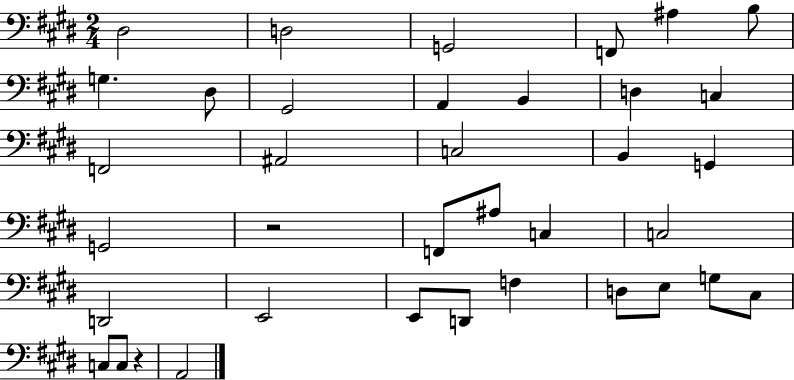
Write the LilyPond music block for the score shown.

{
  \clef bass
  \numericTimeSignature
  \time 2/4
  \key e \major
  dis2 | d2 | g,2 | f,8 ais4 b8 | \break g4. dis8 | gis,2 | a,4 b,4 | d4 c4 | \break f,2 | ais,2 | c2 | b,4 g,4 | \break g,2 | r2 | f,8 ais8 c4 | c2 | \break d,2 | e,2 | e,8 d,8 f4 | d8 e8 g8 cis8 | \break c8 c8 r4 | a,2 | \bar "|."
}